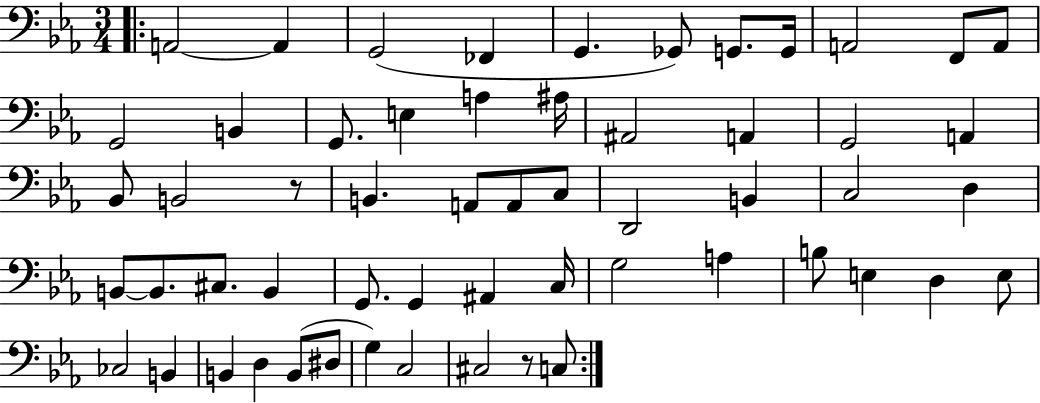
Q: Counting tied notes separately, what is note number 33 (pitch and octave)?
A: B2